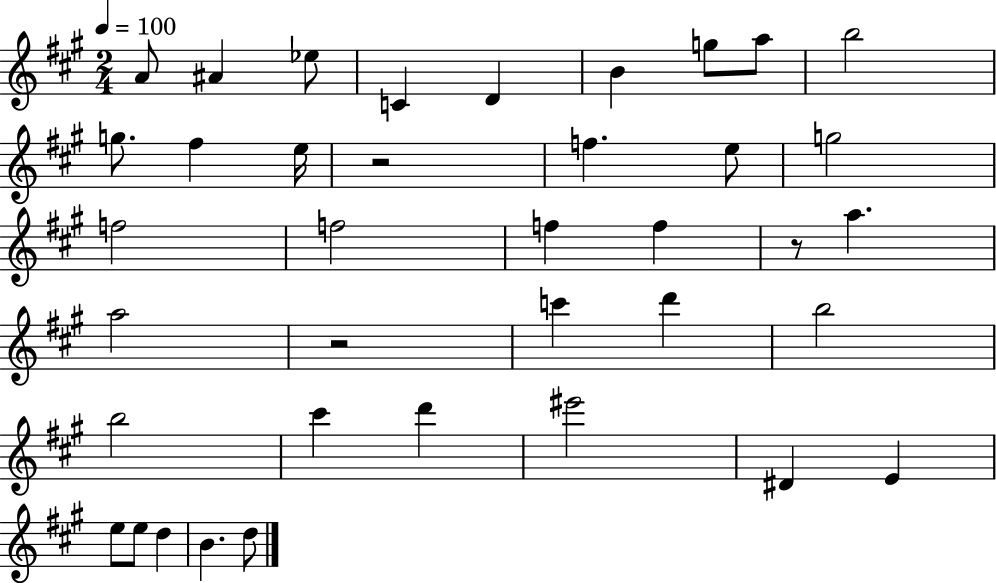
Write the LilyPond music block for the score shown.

{
  \clef treble
  \numericTimeSignature
  \time 2/4
  \key a \major
  \tempo 4 = 100
  a'8 ais'4 ees''8 | c'4 d'4 | b'4 g''8 a''8 | b''2 | \break g''8. fis''4 e''16 | r2 | f''4. e''8 | g''2 | \break f''2 | f''2 | f''4 f''4 | r8 a''4. | \break a''2 | r2 | c'''4 d'''4 | b''2 | \break b''2 | cis'''4 d'''4 | eis'''2 | dis'4 e'4 | \break e''8 e''8 d''4 | b'4. d''8 | \bar "|."
}